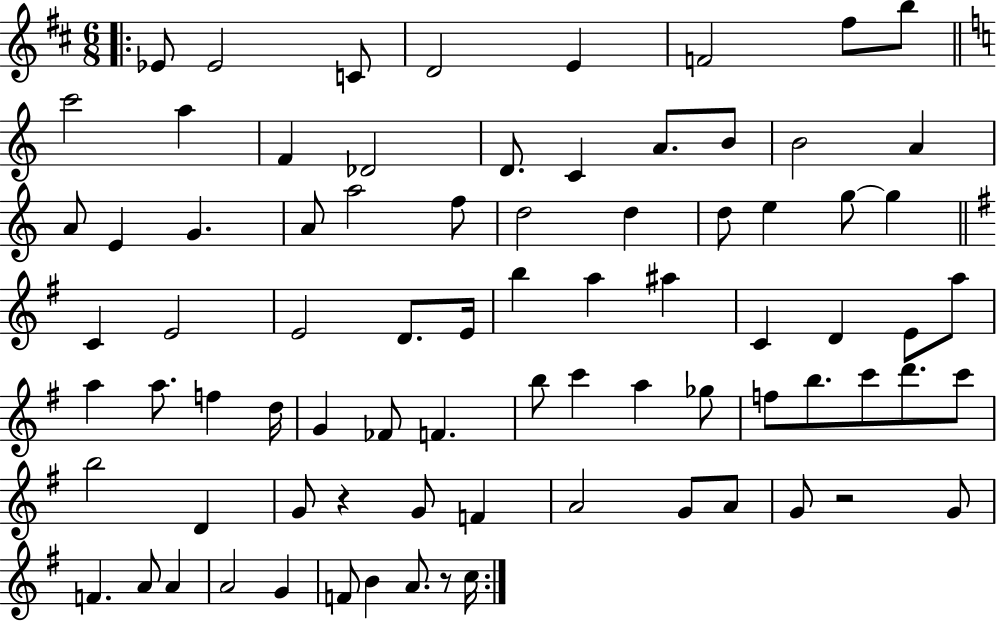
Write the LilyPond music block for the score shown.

{
  \clef treble
  \numericTimeSignature
  \time 6/8
  \key d \major
  \repeat volta 2 { \bar ".|:" ees'8 ees'2 c'8 | d'2 e'4 | f'2 fis''8 b''8 | \bar "||" \break \key c \major c'''2 a''4 | f'4 des'2 | d'8. c'4 a'8. b'8 | b'2 a'4 | \break a'8 e'4 g'4. | a'8 a''2 f''8 | d''2 d''4 | d''8 e''4 g''8~ g''4 | \break \bar "||" \break \key g \major c'4 e'2 | e'2 d'8. e'16 | b''4 a''4 ais''4 | c'4 d'4 e'8 a''8 | \break a''4 a''8. f''4 d''16 | g'4 fes'8 f'4. | b''8 c'''4 a''4 ges''8 | f''8 b''8. c'''8 d'''8. c'''8 | \break b''2 d'4 | g'8 r4 g'8 f'4 | a'2 g'8 a'8 | g'8 r2 g'8 | \break f'4. a'8 a'4 | a'2 g'4 | f'8 b'4 a'8. r8 c''16 | }
}